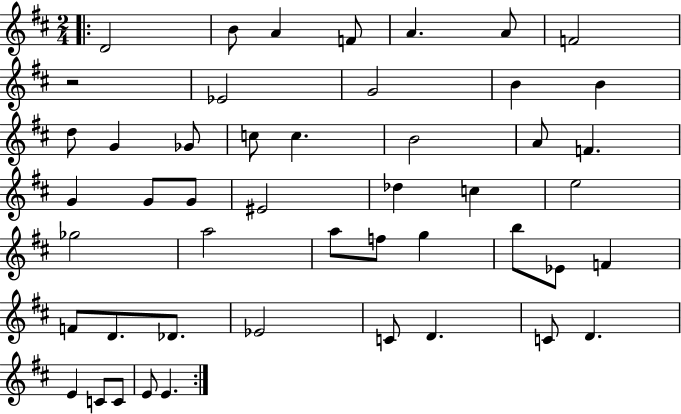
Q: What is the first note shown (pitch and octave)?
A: D4